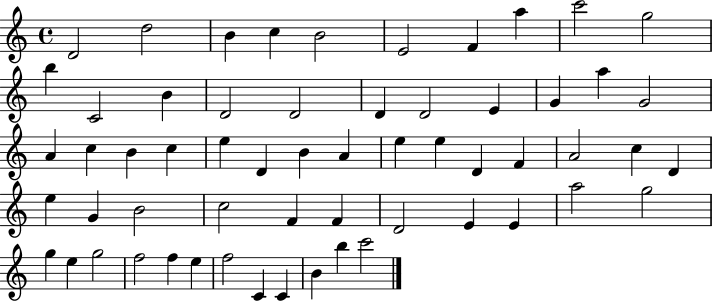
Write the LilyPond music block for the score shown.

{
  \clef treble
  \time 4/4
  \defaultTimeSignature
  \key c \major
  d'2 d''2 | b'4 c''4 b'2 | e'2 f'4 a''4 | c'''2 g''2 | \break b''4 c'2 b'4 | d'2 d'2 | d'4 d'2 e'4 | g'4 a''4 g'2 | \break a'4 c''4 b'4 c''4 | e''4 d'4 b'4 a'4 | e''4 e''4 d'4 f'4 | a'2 c''4 d'4 | \break e''4 g'4 b'2 | c''2 f'4 f'4 | d'2 e'4 e'4 | a''2 g''2 | \break g''4 e''4 g''2 | f''2 f''4 e''4 | f''2 c'4 c'4 | b'4 b''4 c'''2 | \break \bar "|."
}